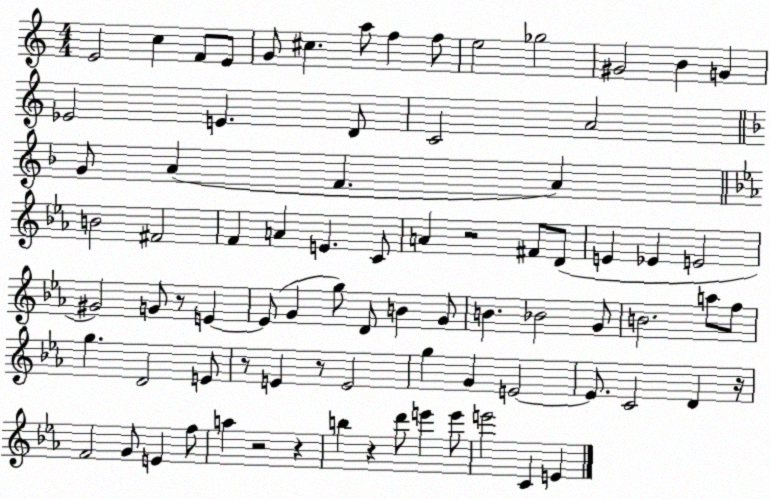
X:1
T:
M:4/4
L:1/8
K:C
E4 c2 F E | G ^c3 a f2 f | e4 _g4 | ^G4 B2 =G2 |
_E4 =E3 D | C4 A4 ||
K:Dm
G (A2 F3 A2) ||
K:Eb
=B4 ^F4 | F2 =A2 =E3 C | =A2 z4 ^F (D | =E2 _E2 =E4 |
^G4) =G z =E2- | (=E G2 g) D =B2 G | =B3 _B4 G | =B6 =a f |
g3 D4 =E | z =E2 z =E4 | g2 G2 =E4- | =E3/2 C4 D2 z/2 |
F4 G =E2 f | =a2 z4 z2 | =b2 z2 d' =e'2 =e' | =e'4 C2 =E2 |]